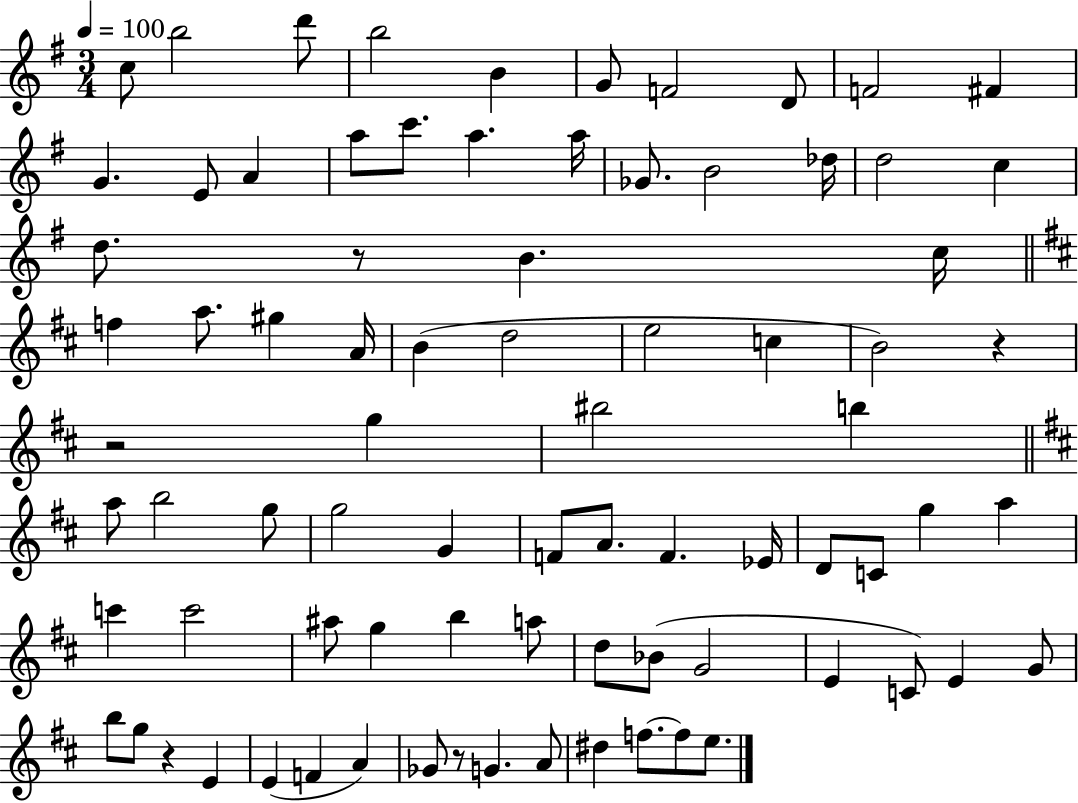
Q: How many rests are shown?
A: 5